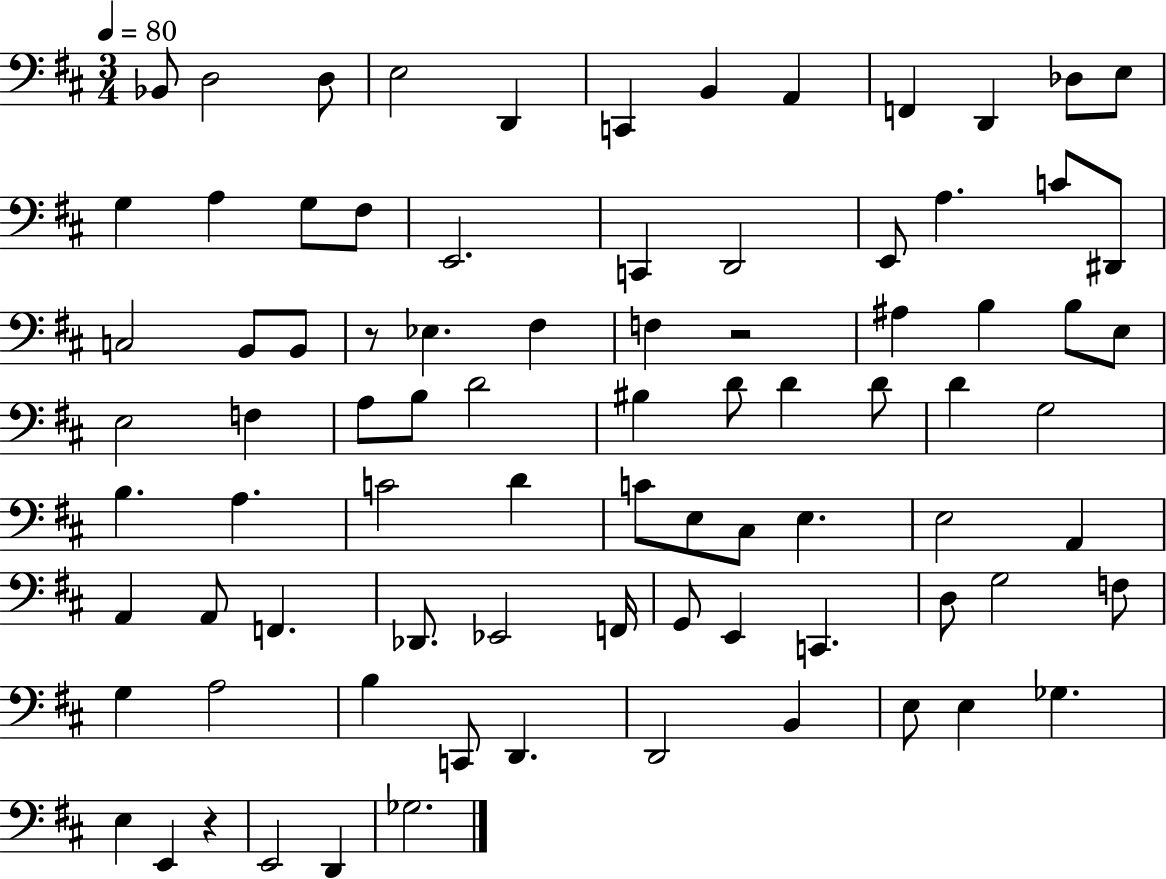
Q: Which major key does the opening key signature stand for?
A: D major